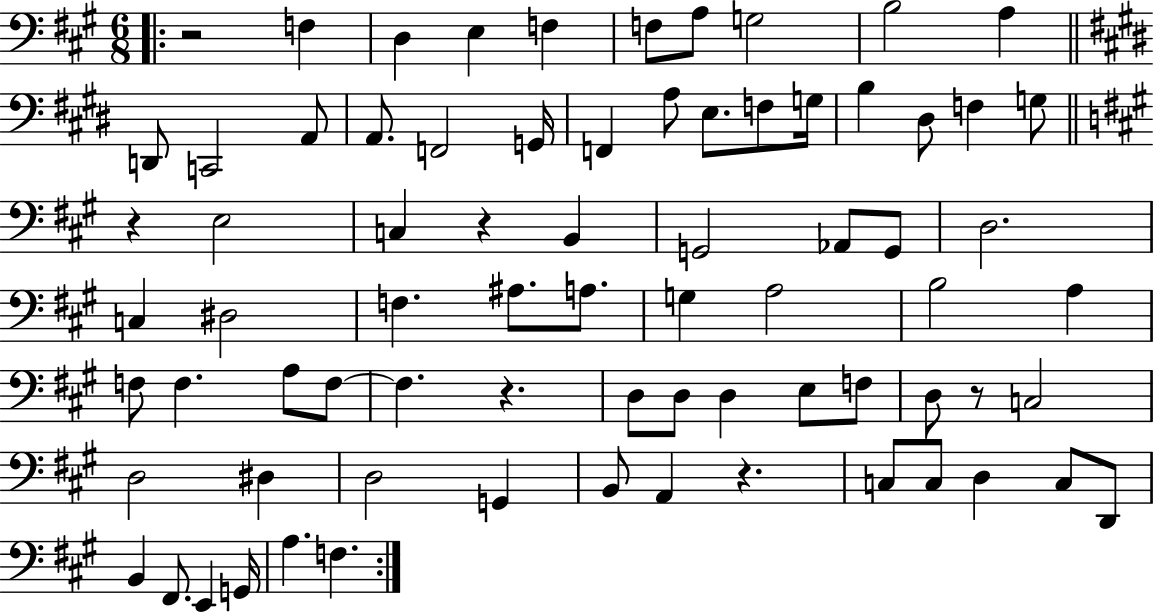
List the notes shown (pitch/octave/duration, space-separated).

R/h F3/q D3/q E3/q F3/q F3/e A3/e G3/h B3/h A3/q D2/e C2/h A2/e A2/e. F2/h G2/s F2/q A3/e E3/e. F3/e G3/s B3/q D#3/e F3/q G3/e R/q E3/h C3/q R/q B2/q G2/h Ab2/e G2/e D3/h. C3/q D#3/h F3/q. A#3/e. A3/e. G3/q A3/h B3/h A3/q F3/e F3/q. A3/e F3/e F3/q. R/q. D3/e D3/e D3/q E3/e F3/e D3/e R/e C3/h D3/h D#3/q D3/h G2/q B2/e A2/q R/q. C3/e C3/e D3/q C3/e D2/e B2/q F#2/e. E2/q G2/s A3/q. F3/q.